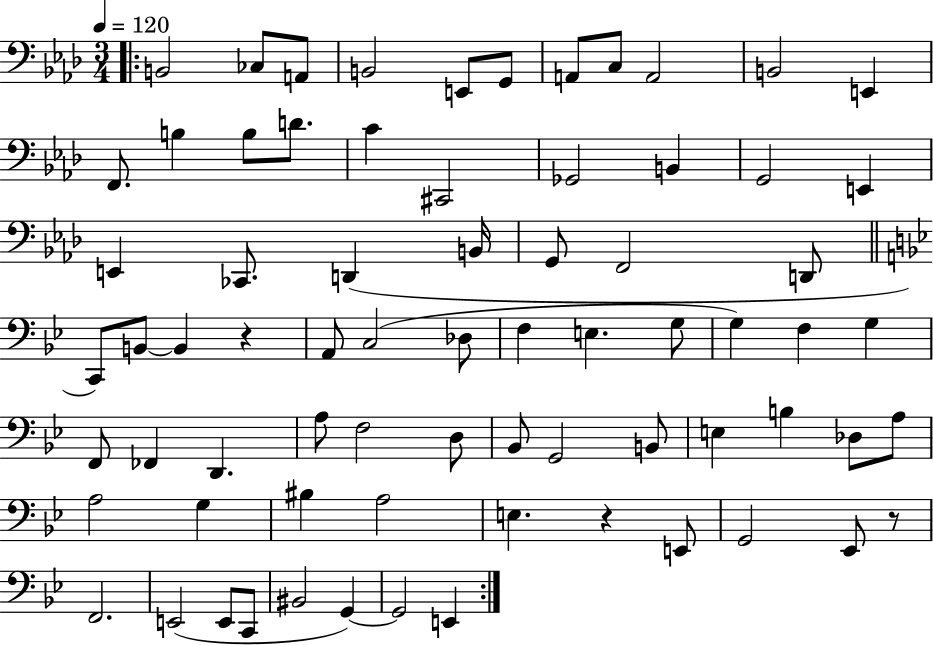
B2/h Cb3/e A2/e B2/h E2/e G2/e A2/e C3/e A2/h B2/h E2/q F2/e. B3/q B3/e D4/e. C4/q C#2/h Gb2/h B2/q G2/h E2/q E2/q Cb2/e. D2/q B2/s G2/e F2/h D2/e C2/e B2/e B2/q R/q A2/e C3/h Db3/e F3/q E3/q. G3/e G3/q F3/q G3/q F2/e Fb2/q D2/q. A3/e F3/h D3/e Bb2/e G2/h B2/e E3/q B3/q Db3/e A3/e A3/h G3/q B#3/q A3/h E3/q. R/q E2/e G2/h Eb2/e R/e F2/h. E2/h E2/e C2/e B#2/h G2/q G2/h E2/q